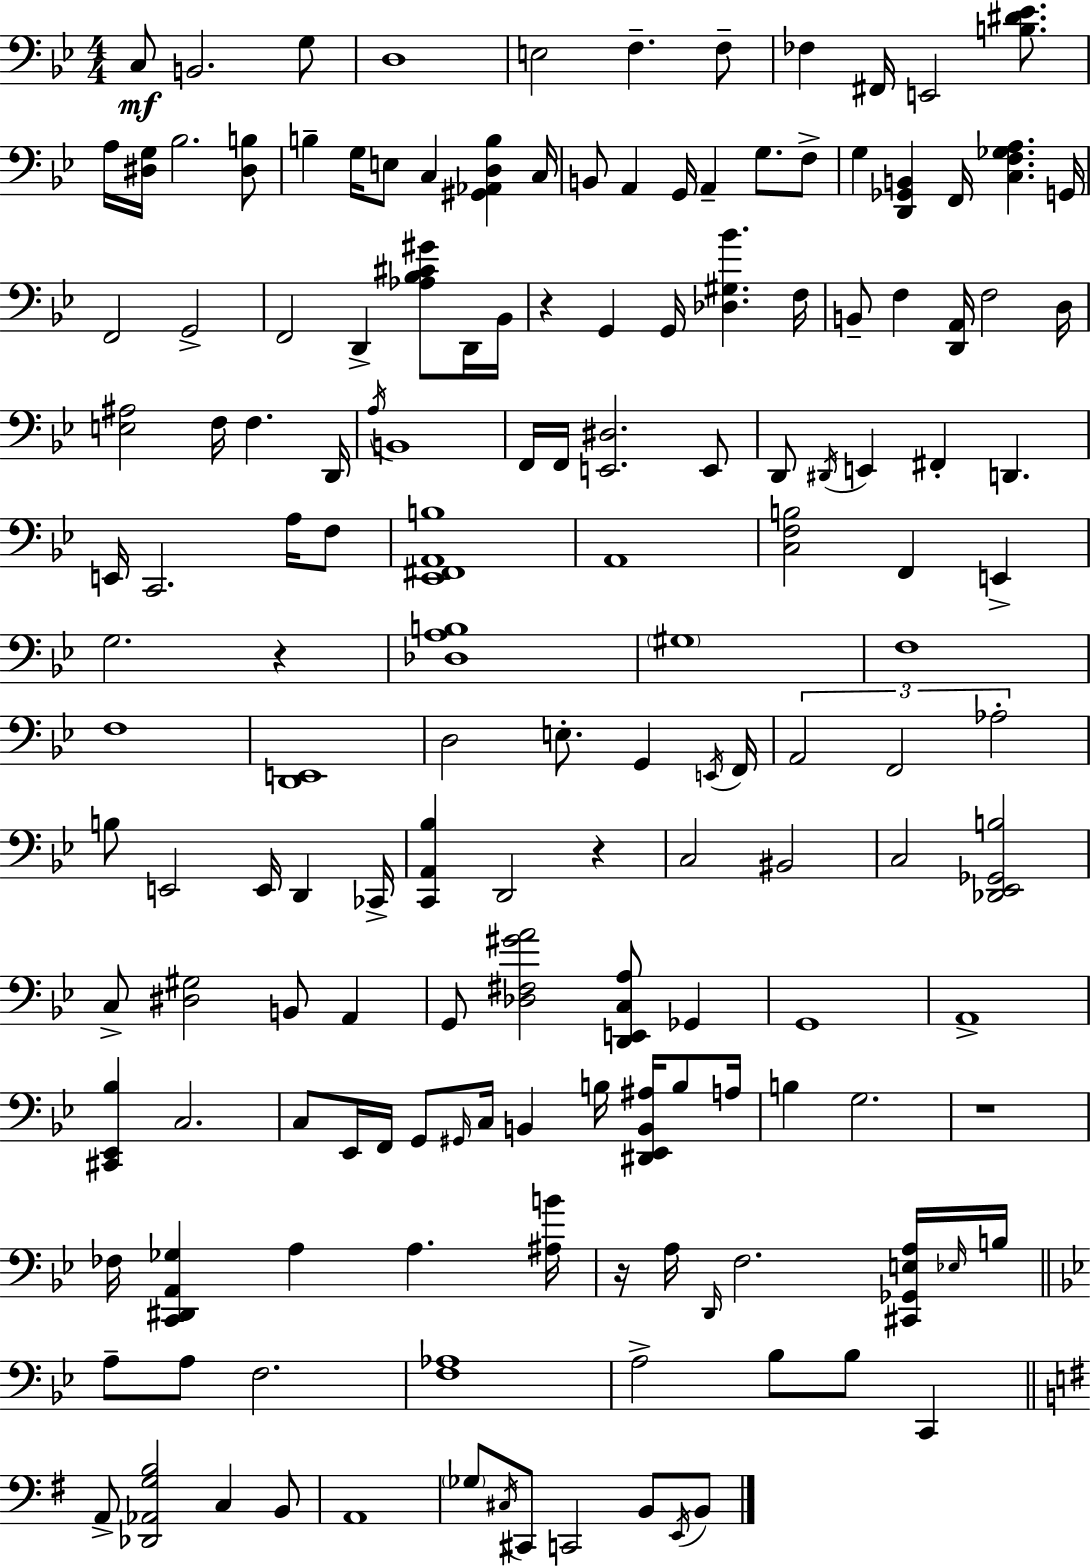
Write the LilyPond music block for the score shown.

{
  \clef bass
  \numericTimeSignature
  \time 4/4
  \key g \minor
  c8\mf b,2. g8 | d1 | e2 f4.-- f8-- | fes4 fis,16 e,2 <b dis' ees'>8. | \break a16 <dis g>16 bes2. <dis b>8 | b4-- g16 e8 c4 <gis, aes, d b>4 c16 | b,8 a,4 g,16 a,4-- g8. f8-> | g4 <d, ges, b,>4 f,16 <c f ges a>4. g,16 | \break f,2 g,2-> | f,2 d,4-> <aes bes cis' gis'>8 d,16 bes,16 | r4 g,4 g,16 <des gis bes'>4. f16 | b,8-- f4 <d, a,>16 f2 d16 | \break <e ais>2 f16 f4. d,16 | \acciaccatura { a16 } b,1 | f,16 f,16 <e, dis>2. e,8 | d,8 \acciaccatura { dis,16 } e,4 fis,4-. d,4. | \break e,16 c,2. a16 f8 | <ees, fis, a, b>1 | a,1 | <c f b>2 f,4 e,4-> | \break g2. r4 | <des a b>1 | \parenthesize gis1 | f1 | \break f1 | <d, e,>1 | d2 e8.-. g,4 \acciaccatura { e,16 } f,16 | \tuplet 3/2 { a,2 f,2 aes2-. } | \break b8 e,2 e,16 d,4 ces,16-> | <c, a, bes>4 d,2 r4 | c2 bis,2 | c2 <des, ees, ges, b>2 | \break c8-> <dis gis>2 b,8 a,4 | g,8 <des fis gis' a'>2 <d, e, c a>8 ges,4 | g,1 | a,1-> | \break <cis, ees, bes>4 c2. | c8 ees,16 f,16 g,8 \grace { gis,16 } c16 b,4 b16 <dis, ees, b, ais>16 b8 a16 | b4 g2. | r1 | \break fes16 <c, dis, a, ges>4 a4 a4. <ais b'>16 | r16 a16 \grace { d,16 } f2. <cis, ges, e a>16 \grace { ees16 } b16 | \bar "||" \break \key bes \major a8-- a8 f2. | <f aes>1 | a2-> bes8 bes8 c,4 | \bar "||" \break \key e \minor a,8-> <des, aes, g b>2 c4 b,8 | a,1 | \parenthesize ges8 \acciaccatura { cis16 } cis,8 c,2 b,8 \acciaccatura { e,16 } b,8 | \bar "|."
}